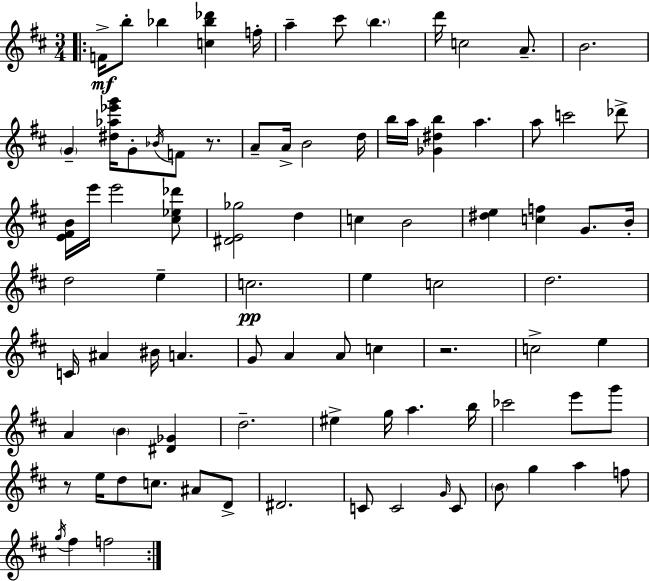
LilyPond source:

{
  \clef treble
  \numericTimeSignature
  \time 3/4
  \key d \major
  \repeat volta 2 { \bar ".|:" f'16->\mf b''8-. bes''4 <c'' bes'' des'''>4 f''16-. | a''4-- cis'''8 \parenthesize b''4. | d'''16 c''2 a'8.-- | b'2. | \break \parenthesize g'4-- <dis'' aes'' ees''' g'''>16 g'8-. \acciaccatura { bes'16 } f'8 r8. | a'8-- a'16-> b'2 d''16 | b''16 a''16 <ges' dis'' b''>4 a''4. | a''8 c'''2 des'''8-> | \break <e' fis' b'>16 e'''16 e'''2 <cis'' ees'' des'''>8 | <dis' e' ges''>2 d''4 | c''4 b'2 | <dis'' e''>4 <c'' f''>4 g'8. b'16-. | \break d''2 e''4-- | c''2.\pp | e''4 c''2 | d''2. | \break c'16 ais'4 bis'16 a'4. | g'8 a'4 a'8 c''4 | r2. | c''2-> e''4 | \break a'4 \parenthesize b'4 <dis' ges'>4 | d''2.-- | eis''4-> g''16 a''4. b''16 | ces'''2 e'''8 g'''8 | \break r8 e''16 d''8 c''8. ais'8 d'8-> | dis'2. | c'8 c'2 \grace { g'16 } c'8 | \parenthesize b'8 g''4 a''4 f''8 | \break \acciaccatura { g''16 } fis''4 f''2 | }
}